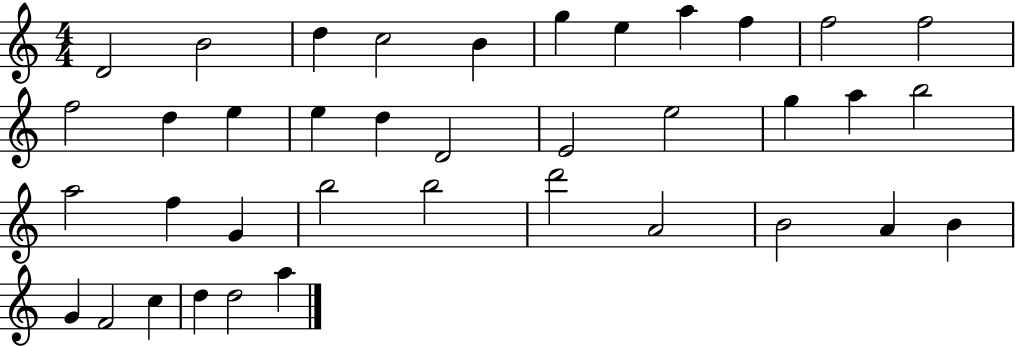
D4/h B4/h D5/q C5/h B4/q G5/q E5/q A5/q F5/q F5/h F5/h F5/h D5/q E5/q E5/q D5/q D4/h E4/h E5/h G5/q A5/q B5/h A5/h F5/q G4/q B5/h B5/h D6/h A4/h B4/h A4/q B4/q G4/q F4/h C5/q D5/q D5/h A5/q